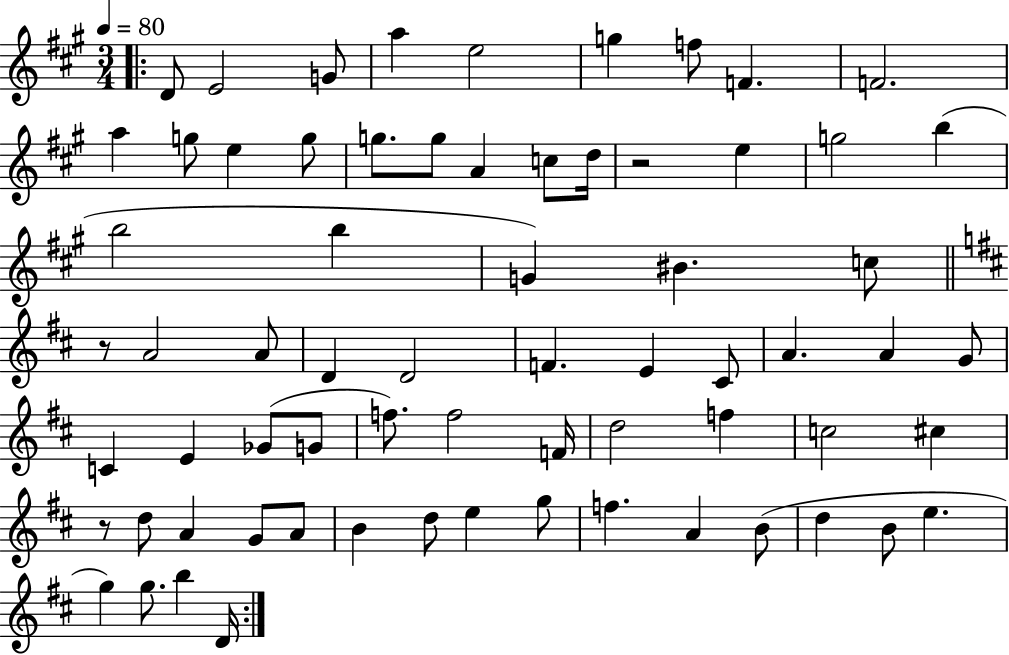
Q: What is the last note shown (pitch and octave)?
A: D4